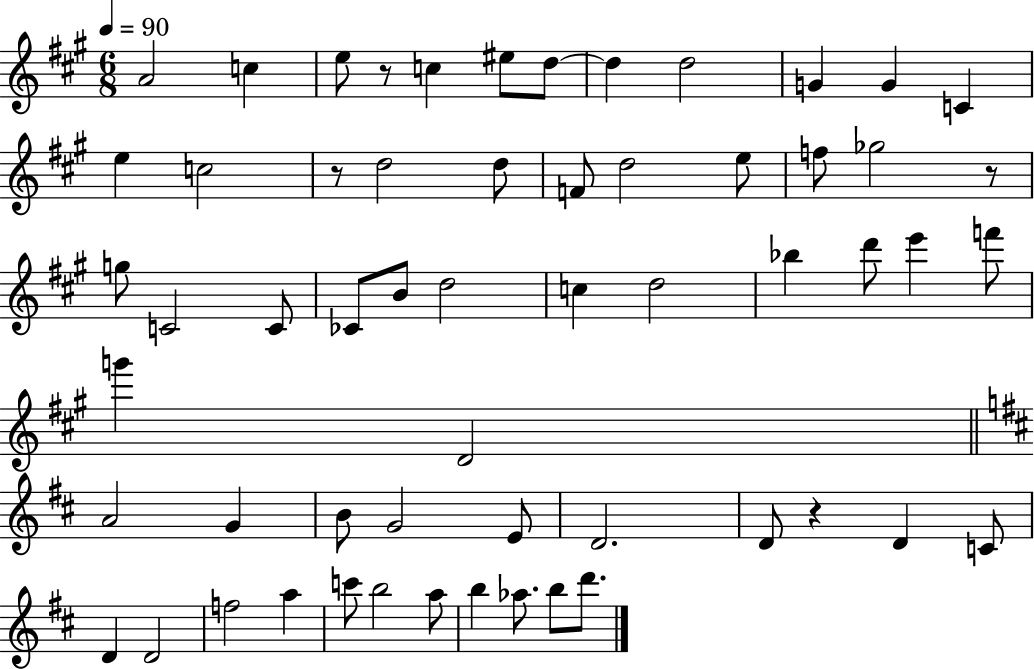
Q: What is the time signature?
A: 6/8